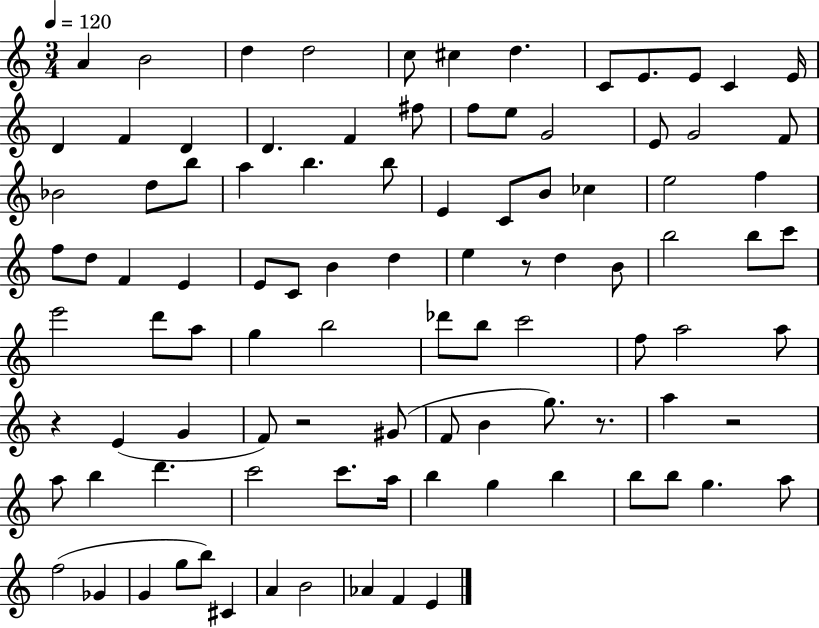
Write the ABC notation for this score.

X:1
T:
M:3/4
L:1/8
Q:1/4=120
K:C
A2 B4 | d2 d4 | c ^c2 d3 | C E3/2 E C2 E/2 |
D2 F2 D2 | D3 F2 ^f | f e G4 | E G4 F |
_B4 d =b | a2 b3 b | E2 C B _c2 | e4 f2 |
f d F2 E2 | E C B2 d2 | e2 z d2 B | b4 b c' |
e'4 d' a | g2 b4 | _d' b c'4 | f a4 a |
z2 (E2 G2 | F) z4 (^G | F B2 g3/2) z3/2 | a2 z4 |
a b2 d'3 | c'4 c'3/2 a/2 | b2 g2 b2 | b b g3 a |
(f4 _G2 | G2 g b) ^C2 | A2 B4 | _A2 F2 E2 |]